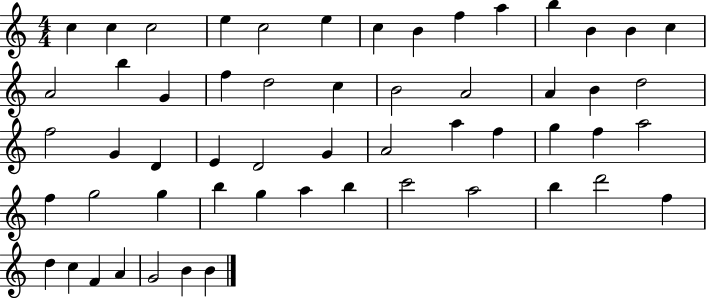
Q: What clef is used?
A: treble